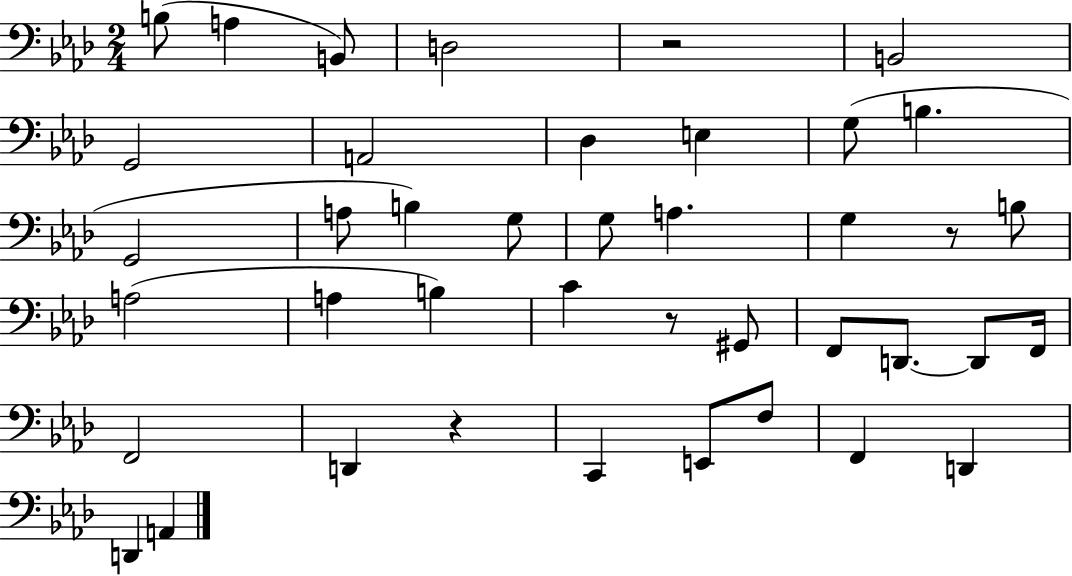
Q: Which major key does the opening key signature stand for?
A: Ab major